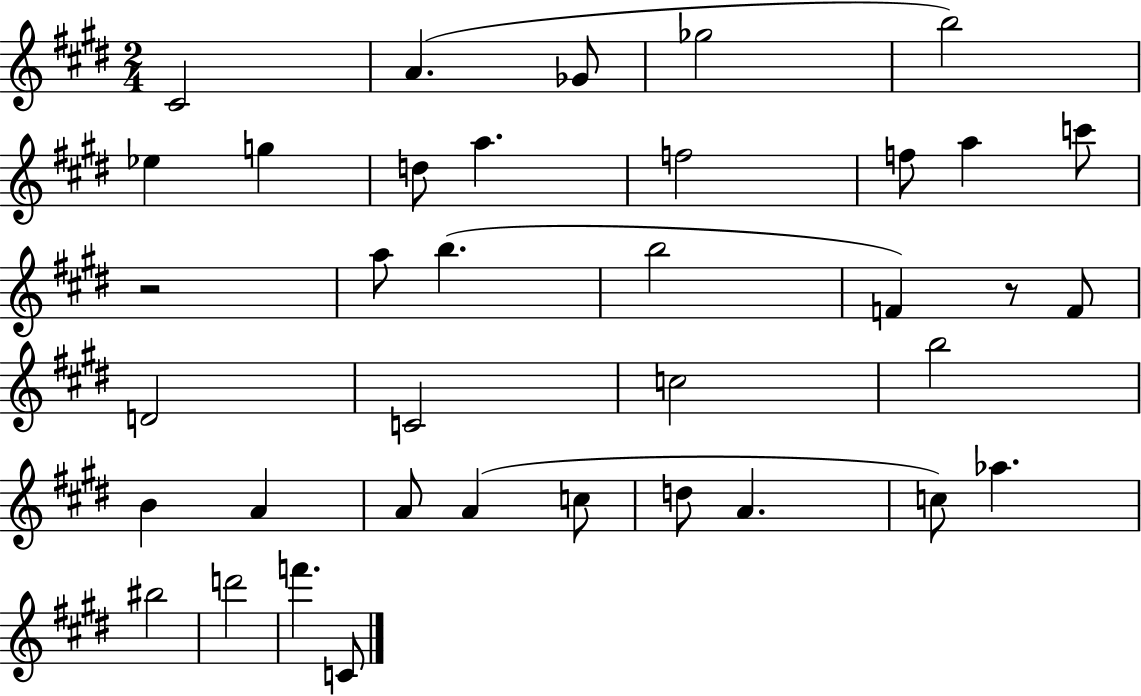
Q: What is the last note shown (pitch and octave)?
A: C4